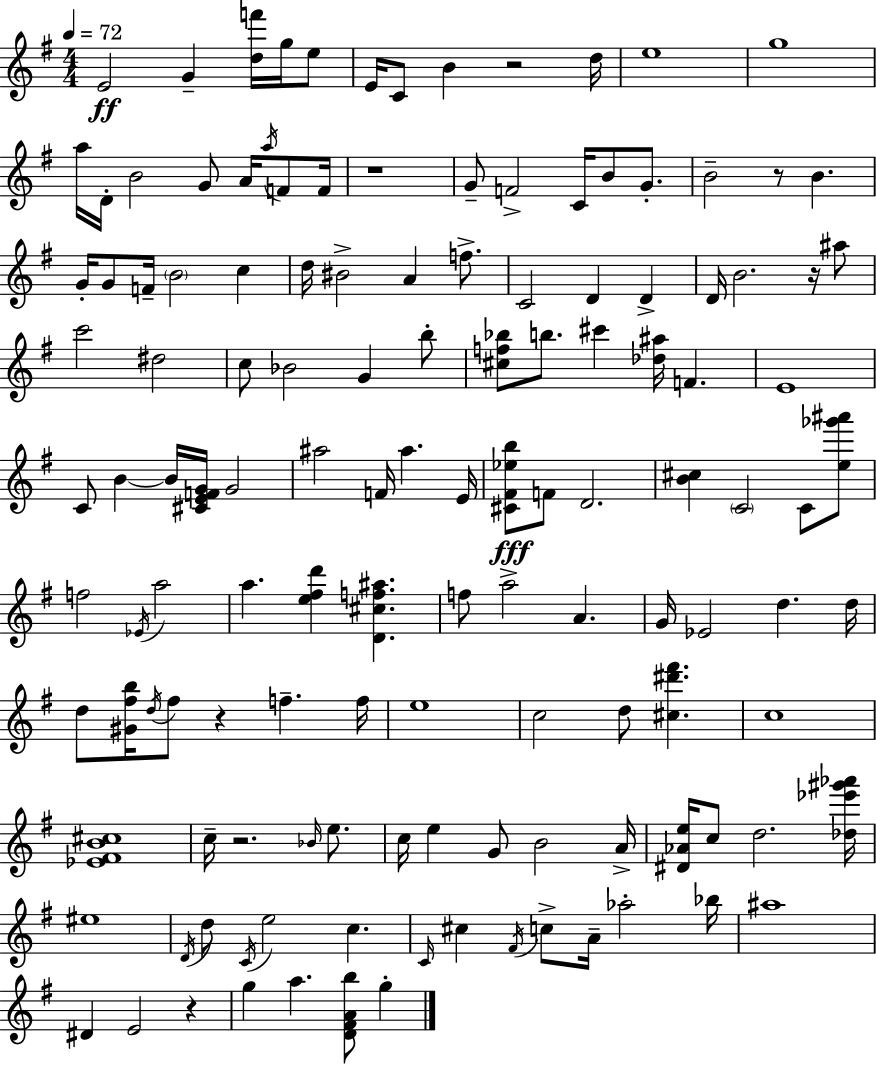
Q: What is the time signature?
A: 4/4